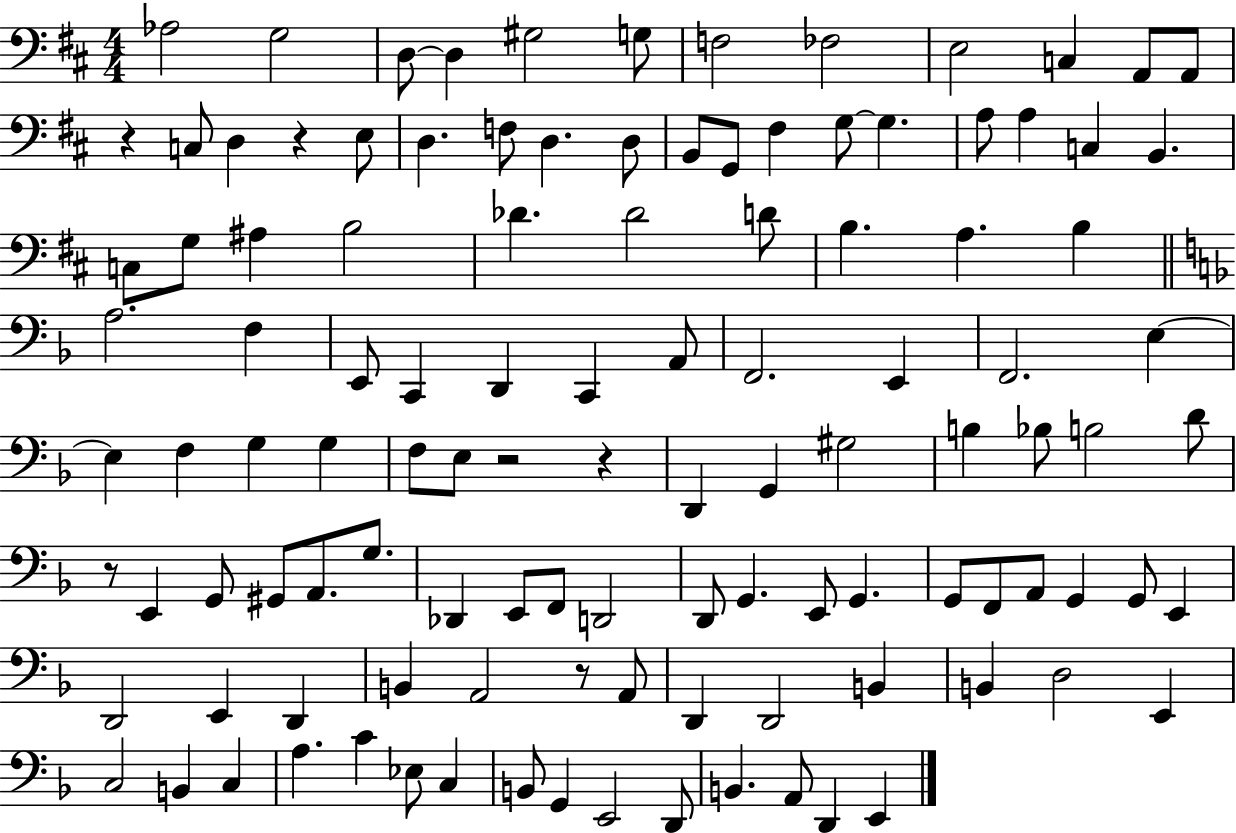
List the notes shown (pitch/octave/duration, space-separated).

Ab3/h G3/h D3/e D3/q G#3/h G3/e F3/h Fb3/h E3/h C3/q A2/e A2/e R/q C3/e D3/q R/q E3/e D3/q. F3/e D3/q. D3/e B2/e G2/e F#3/q G3/e G3/q. A3/e A3/q C3/q B2/q. C3/e G3/e A#3/q B3/h Db4/q. Db4/h D4/e B3/q. A3/q. B3/q A3/h. F3/q E2/e C2/q D2/q C2/q A2/e F2/h. E2/q F2/h. E3/q E3/q F3/q G3/q G3/q F3/e E3/e R/h R/q D2/q G2/q G#3/h B3/q Bb3/e B3/h D4/e R/e E2/q G2/e G#2/e A2/e. G3/e. Db2/q E2/e F2/e D2/h D2/e G2/q. E2/e G2/q. G2/e F2/e A2/e G2/q G2/e E2/q D2/h E2/q D2/q B2/q A2/h R/e A2/e D2/q D2/h B2/q B2/q D3/h E2/q C3/h B2/q C3/q A3/q. C4/q Eb3/e C3/q B2/e G2/q E2/h D2/e B2/q. A2/e D2/q E2/q